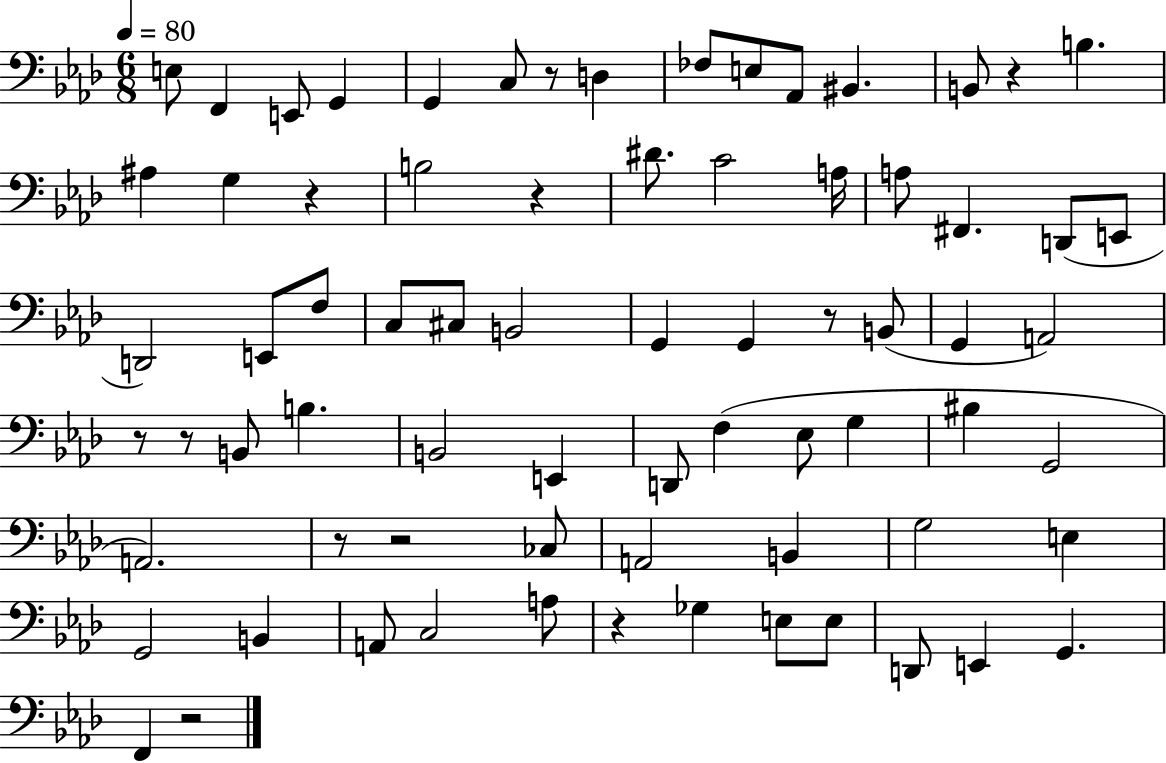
{
  \clef bass
  \numericTimeSignature
  \time 6/8
  \key aes \major
  \tempo 4 = 80
  e8 f,4 e,8 g,4 | g,4 c8 r8 d4 | fes8 e8 aes,8 bis,4. | b,8 r4 b4. | \break ais4 g4 r4 | b2 r4 | dis'8. c'2 a16 | a8 fis,4. d,8( e,8 | \break d,2) e,8 f8 | c8 cis8 b,2 | g,4 g,4 r8 b,8( | g,4 a,2) | \break r8 r8 b,8 b4. | b,2 e,4 | d,8 f4( ees8 g4 | bis4 g,2 | \break a,2.) | r8 r2 ces8 | a,2 b,4 | g2 e4 | \break g,2 b,4 | a,8 c2 a8 | r4 ges4 e8 e8 | d,8 e,4 g,4. | \break f,4 r2 | \bar "|."
}